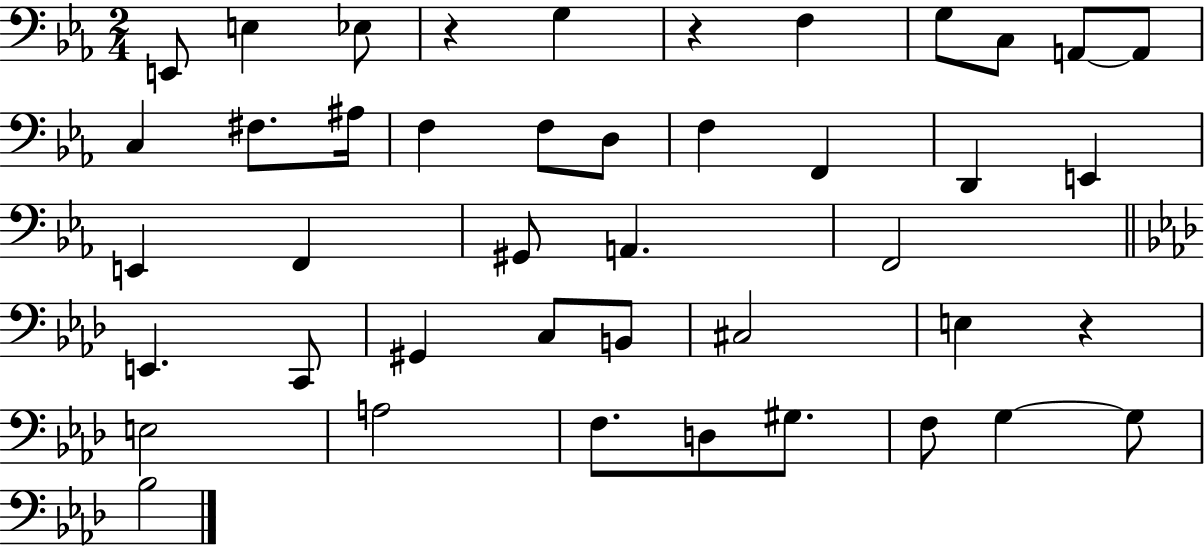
E2/e E3/q Eb3/e R/q G3/q R/q F3/q G3/e C3/e A2/e A2/e C3/q F#3/e. A#3/s F3/q F3/e D3/e F3/q F2/q D2/q E2/q E2/q F2/q G#2/e A2/q. F2/h E2/q. C2/e G#2/q C3/e B2/e C#3/h E3/q R/q E3/h A3/h F3/e. D3/e G#3/e. F3/e G3/q G3/e Bb3/h